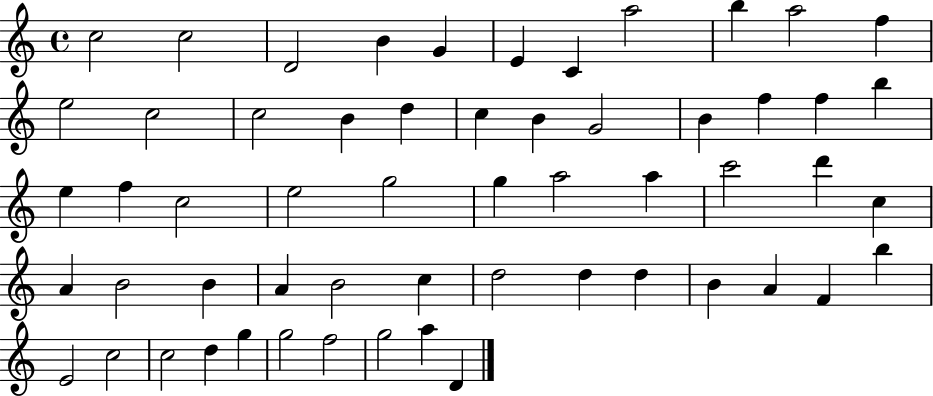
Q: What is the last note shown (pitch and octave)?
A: D4